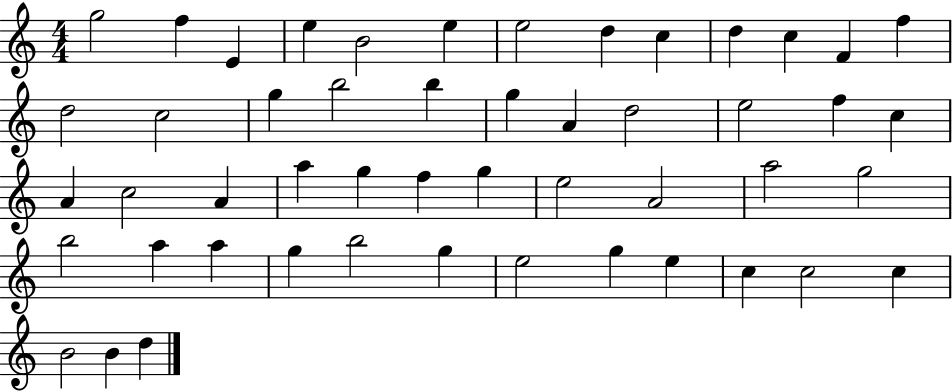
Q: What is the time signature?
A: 4/4